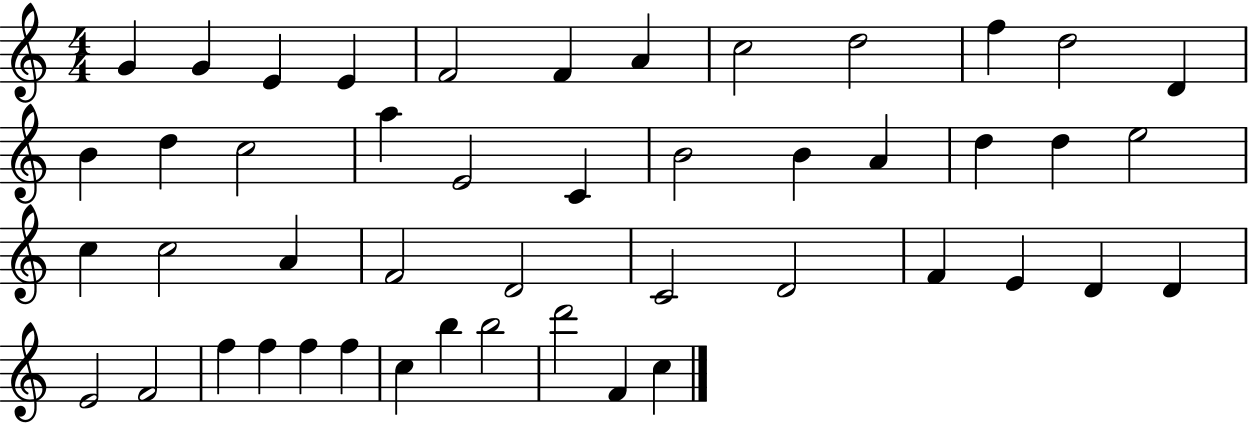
X:1
T:
M:4/4
L:1/8
K:C
G2 G2 E2 E2 | F4 F2 A2 | c4 d4 | f2 d4 D2 |
B2 d2 c4 | a2 E4 C2 | B4 B2 A2 | d2 d2 e4 |
c2 c4 A2 | F4 D4 | C4 D4 | F2 E2 D2 D2 |
E4 F4 | f2 f2 f2 f2 | c2 b2 b4 | d'4 F2 c2 |]